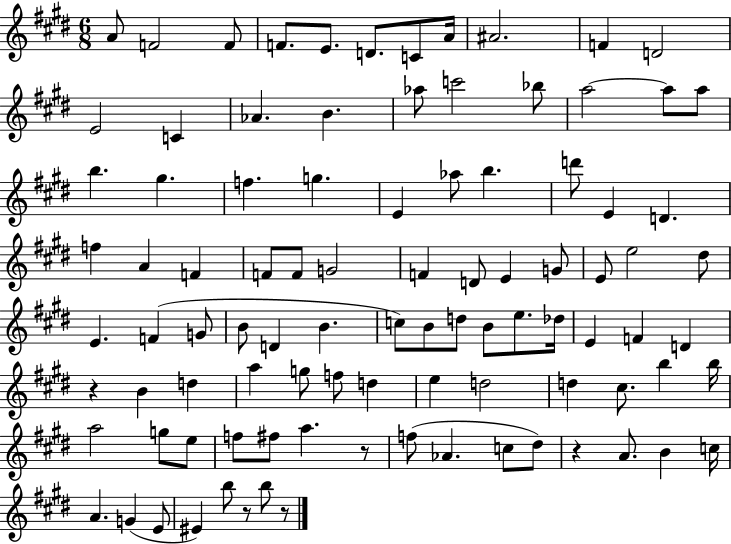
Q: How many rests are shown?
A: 5